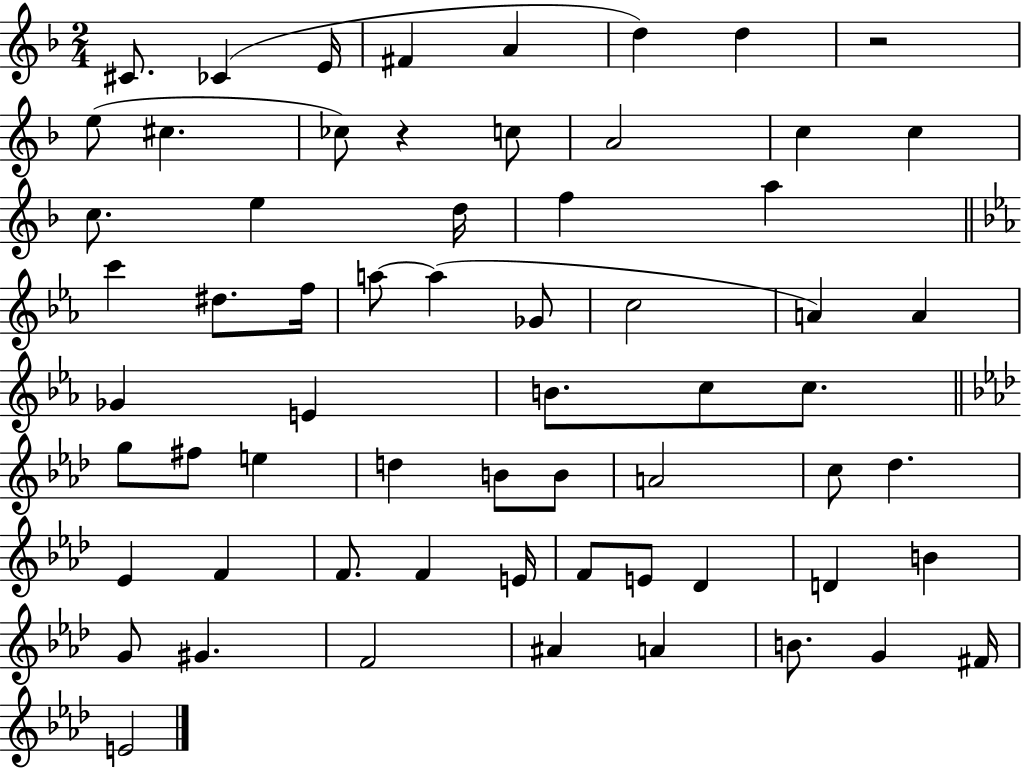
C#4/e. Cb4/q E4/s F#4/q A4/q D5/q D5/q R/h E5/e C#5/q. Cb5/e R/q C5/e A4/h C5/q C5/q C5/e. E5/q D5/s F5/q A5/q C6/q D#5/e. F5/s A5/e A5/q Gb4/e C5/h A4/q A4/q Gb4/q E4/q B4/e. C5/e C5/e. G5/e F#5/e E5/q D5/q B4/e B4/e A4/h C5/e Db5/q. Eb4/q F4/q F4/e. F4/q E4/s F4/e E4/e Db4/q D4/q B4/q G4/e G#4/q. F4/h A#4/q A4/q B4/e. G4/q F#4/s E4/h